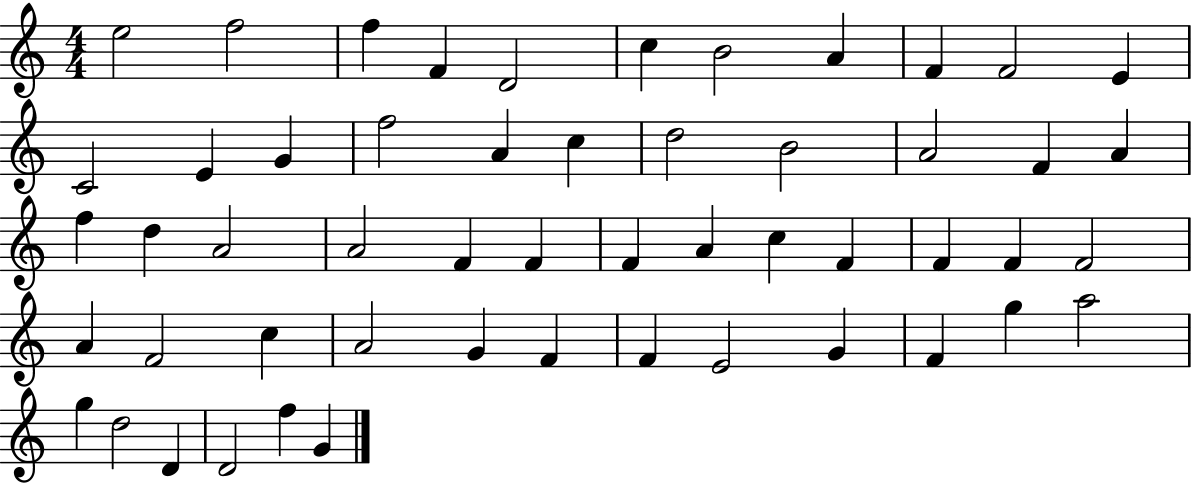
E5/h F5/h F5/q F4/q D4/h C5/q B4/h A4/q F4/q F4/h E4/q C4/h E4/q G4/q F5/h A4/q C5/q D5/h B4/h A4/h F4/q A4/q F5/q D5/q A4/h A4/h F4/q F4/q F4/q A4/q C5/q F4/q F4/q F4/q F4/h A4/q F4/h C5/q A4/h G4/q F4/q F4/q E4/h G4/q F4/q G5/q A5/h G5/q D5/h D4/q D4/h F5/q G4/q